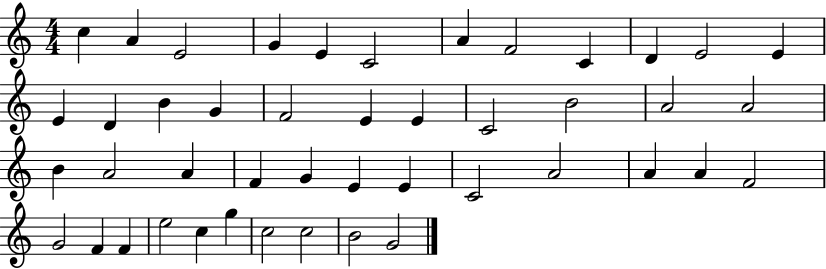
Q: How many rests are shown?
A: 0